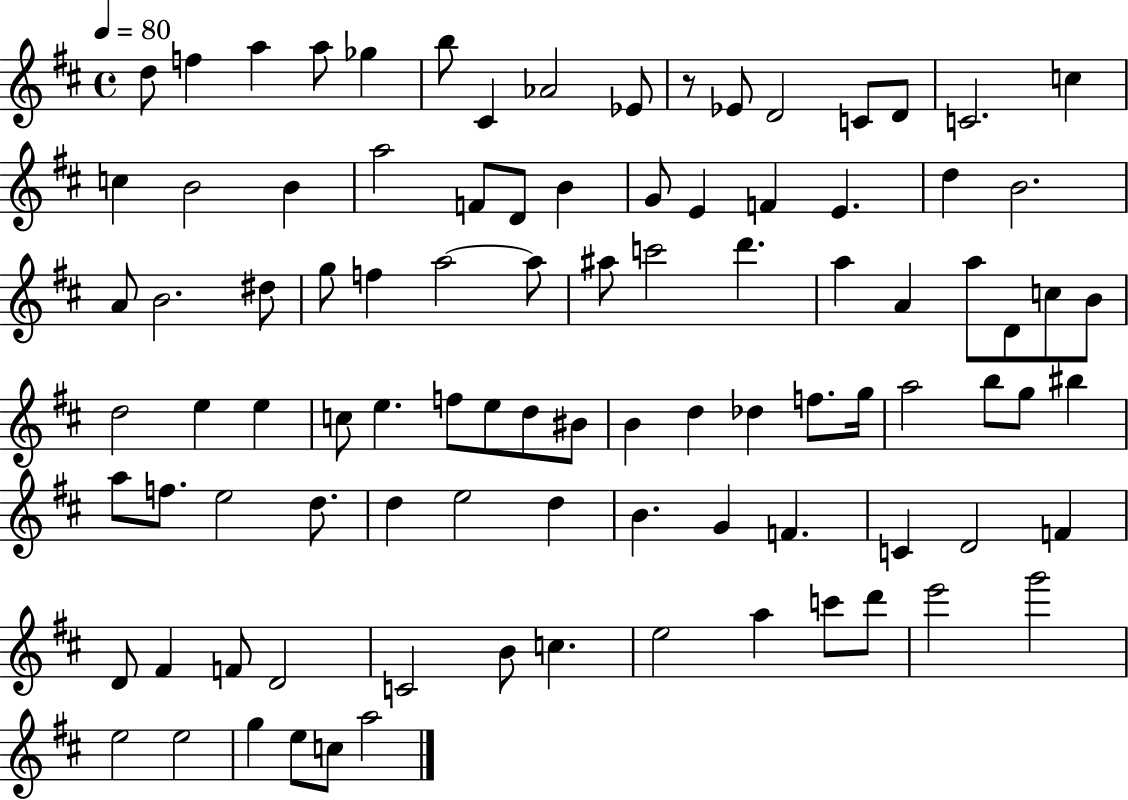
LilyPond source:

{
  \clef treble
  \time 4/4
  \defaultTimeSignature
  \key d \major
  \tempo 4 = 80
  d''8 f''4 a''4 a''8 ges''4 | b''8 cis'4 aes'2 ees'8 | r8 ees'8 d'2 c'8 d'8 | c'2. c''4 | \break c''4 b'2 b'4 | a''2 f'8 d'8 b'4 | g'8 e'4 f'4 e'4. | d''4 b'2. | \break a'8 b'2. dis''8 | g''8 f''4 a''2~ a''8 | ais''8 c'''2 d'''4. | a''4 a'4 a''8 d'8 c''8 b'8 | \break d''2 e''4 e''4 | c''8 e''4. f''8 e''8 d''8 bis'8 | b'4 d''4 des''4 f''8. g''16 | a''2 b''8 g''8 bis''4 | \break a''8 f''8. e''2 d''8. | d''4 e''2 d''4 | b'4. g'4 f'4. | c'4 d'2 f'4 | \break d'8 fis'4 f'8 d'2 | c'2 b'8 c''4. | e''2 a''4 c'''8 d'''8 | e'''2 g'''2 | \break e''2 e''2 | g''4 e''8 c''8 a''2 | \bar "|."
}